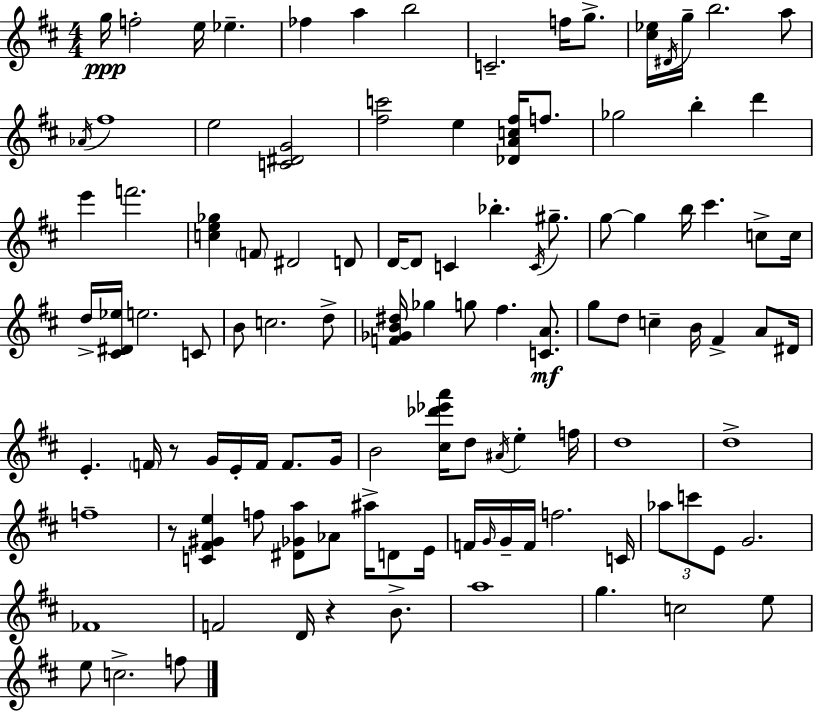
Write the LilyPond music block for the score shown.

{
  \clef treble
  \numericTimeSignature
  \time 4/4
  \key d \major
  g''16\ppp f''2-. e''16 ees''4.-- | fes''4 a''4 b''2 | c'2.-- f''16 g''8.-> | <cis'' ees''>16 \acciaccatura { dis'16 } g''16-- b''2. a''8 | \break \acciaccatura { aes'16 } fis''1 | e''2 <c' dis' g'>2 | <fis'' c'''>2 e''4 <des' a' c'' fis''>16 f''8. | ges''2 b''4-. d'''4 | \break e'''4 f'''2. | <c'' e'' ges''>4 \parenthesize f'8 dis'2 d'8 | d'16~ d'8 c'4 bes''4.-. \acciaccatura { c'16 } gis''8.-- | g''8~ g''4 b''16 cis'''4. c''8-> c''16 | \break d''16-> <cis' dis' ees''>16 e''2. c'8 | b'8 c''2. d''8-> | <f' ges' b' dis''>16 ges''4 g''8 fis''4. <c' a'>8.\mf | g''8 d''8 c''4-- b'16 fis'4-> a'8 dis'16 | \break e'4.-. \parenthesize f'16 r8 g'16 e'16-. f'16 f'8. g'16 | b'2 <cis'' des''' ees''' a'''>16 d''8 \acciaccatura { ais'16 } e''4-. f''16 | d''1 | d''1-> | \break f''1-- | r8 <c' fis' gis' e''>4 f''8 <dis' ges' a''>8 aes'8 ais''16-> d'8 e'16 | f'16 \grace { g'16 } g'16-- f'16 f''2. c'16 | \tuplet 3/2 { aes''8 c'''8 e'8 } g'2. | \break fes'1 | f'2 d'16 r4 b'8.-> | a''1 | g''4. c''2 e''8 | \break e''8 c''2.-> f''8 | \bar "|."
}